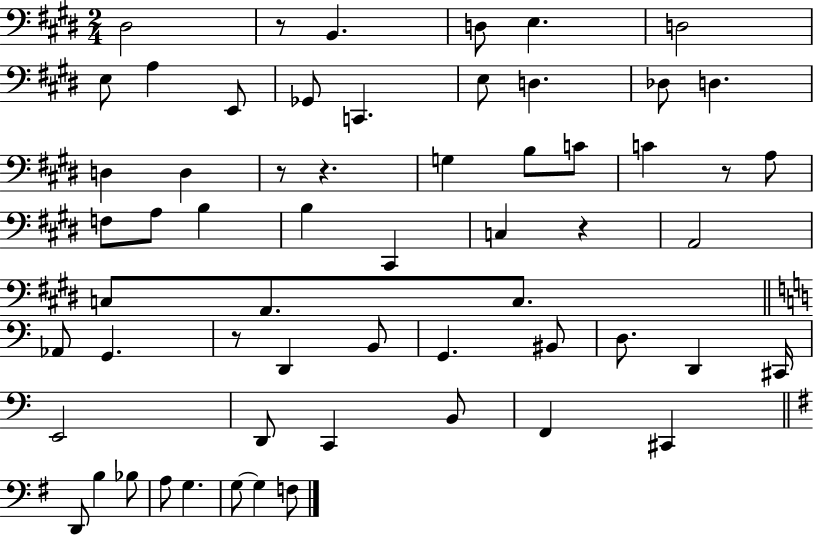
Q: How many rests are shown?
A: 6